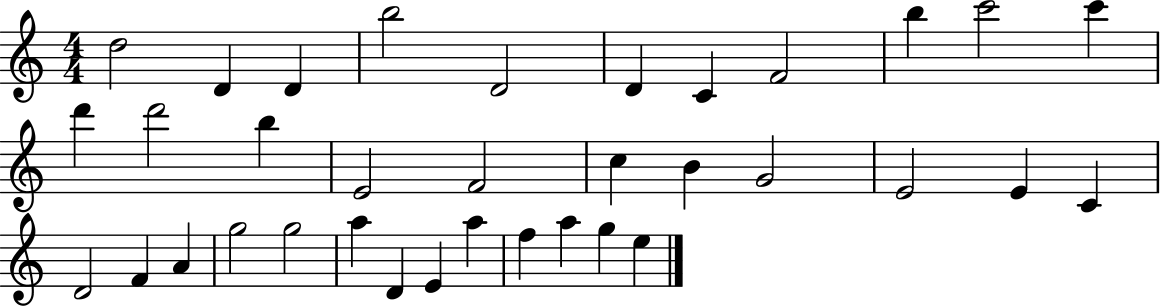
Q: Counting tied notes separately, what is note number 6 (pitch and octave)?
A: D4